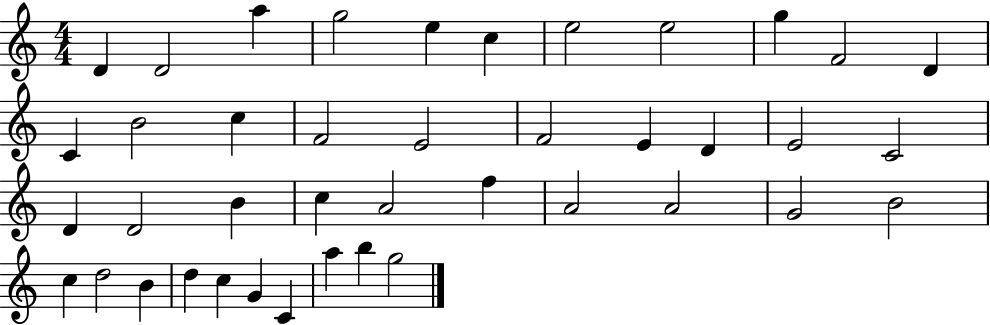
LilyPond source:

{
  \clef treble
  \numericTimeSignature
  \time 4/4
  \key c \major
  d'4 d'2 a''4 | g''2 e''4 c''4 | e''2 e''2 | g''4 f'2 d'4 | \break c'4 b'2 c''4 | f'2 e'2 | f'2 e'4 d'4 | e'2 c'2 | \break d'4 d'2 b'4 | c''4 a'2 f''4 | a'2 a'2 | g'2 b'2 | \break c''4 d''2 b'4 | d''4 c''4 g'4 c'4 | a''4 b''4 g''2 | \bar "|."
}